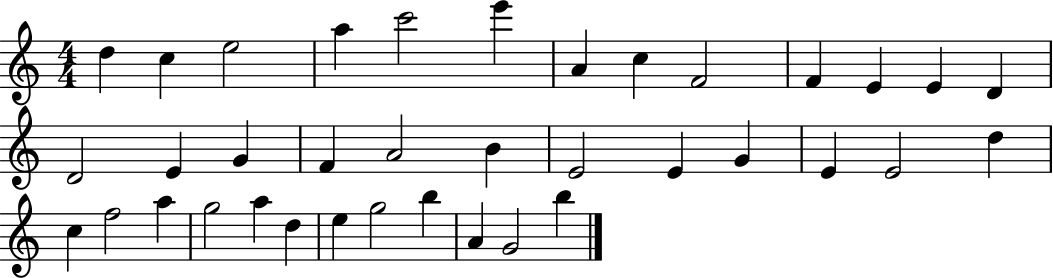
D5/q C5/q E5/h A5/q C6/h E6/q A4/q C5/q F4/h F4/q E4/q E4/q D4/q D4/h E4/q G4/q F4/q A4/h B4/q E4/h E4/q G4/q E4/q E4/h D5/q C5/q F5/h A5/q G5/h A5/q D5/q E5/q G5/h B5/q A4/q G4/h B5/q